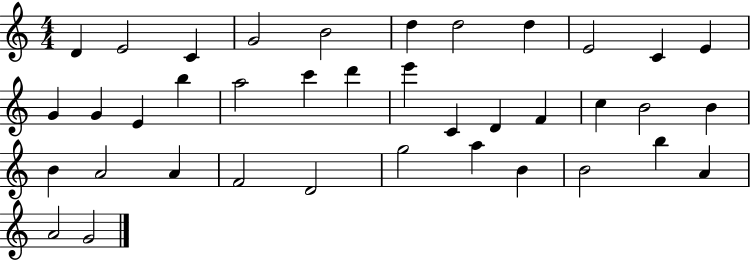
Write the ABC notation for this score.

X:1
T:
M:4/4
L:1/8
K:C
D2 E4 C2 | G4 B4 | d2 d4 d2 | E4 C2 E2 |
G2 G2 E2 b2 | a4 c'2 d'2 | e'2 C2 D2 F2 | c2 B4 B2 |
B2 A4 A2 | F4 D4 | g4 a2 B2 | B4 b2 A2 |
A4 G4 |]